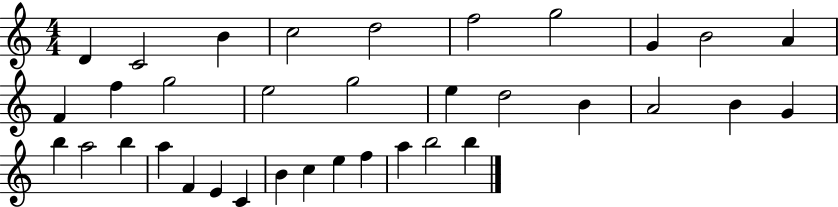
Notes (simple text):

D4/q C4/h B4/q C5/h D5/h F5/h G5/h G4/q B4/h A4/q F4/q F5/q G5/h E5/h G5/h E5/q D5/h B4/q A4/h B4/q G4/q B5/q A5/h B5/q A5/q F4/q E4/q C4/q B4/q C5/q E5/q F5/q A5/q B5/h B5/q